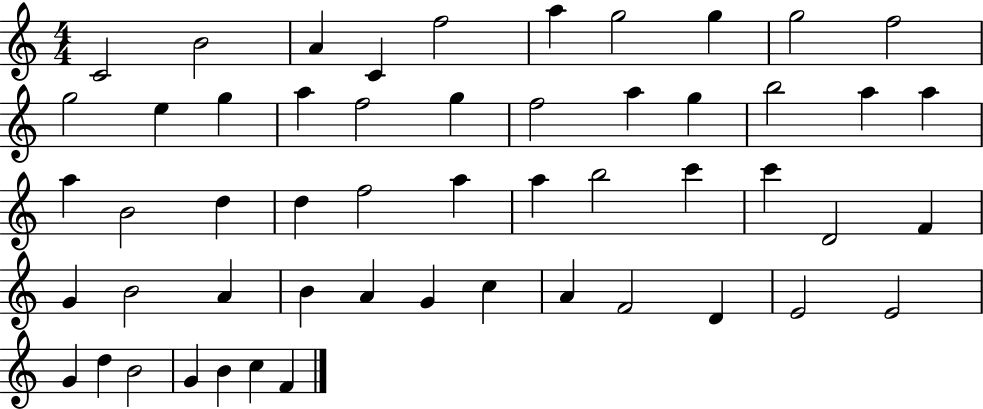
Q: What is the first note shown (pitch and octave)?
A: C4